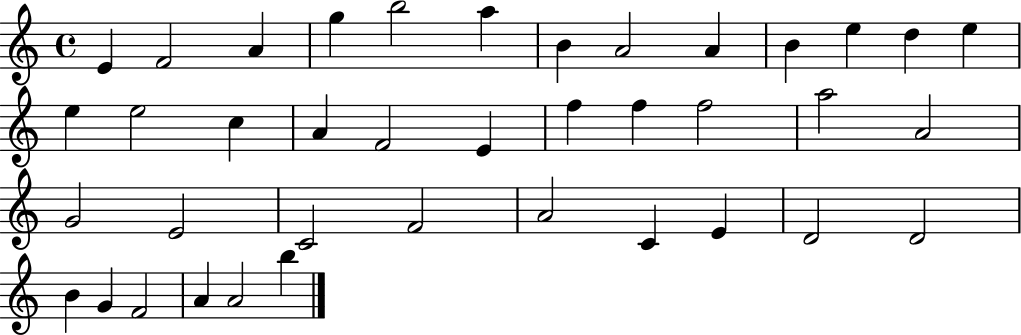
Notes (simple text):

E4/q F4/h A4/q G5/q B5/h A5/q B4/q A4/h A4/q B4/q E5/q D5/q E5/q E5/q E5/h C5/q A4/q F4/h E4/q F5/q F5/q F5/h A5/h A4/h G4/h E4/h C4/h F4/h A4/h C4/q E4/q D4/h D4/h B4/q G4/q F4/h A4/q A4/h B5/q